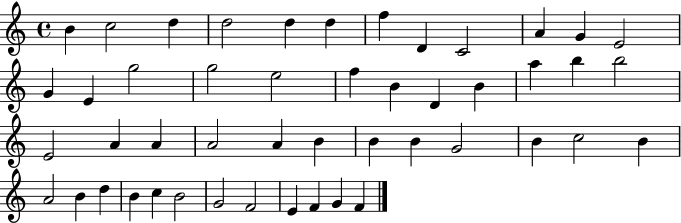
{
  \clef treble
  \time 4/4
  \defaultTimeSignature
  \key c \major
  b'4 c''2 d''4 | d''2 d''4 d''4 | f''4 d'4 c'2 | a'4 g'4 e'2 | \break g'4 e'4 g''2 | g''2 e''2 | f''4 b'4 d'4 b'4 | a''4 b''4 b''2 | \break e'2 a'4 a'4 | a'2 a'4 b'4 | b'4 b'4 g'2 | b'4 c''2 b'4 | \break a'2 b'4 d''4 | b'4 c''4 b'2 | g'2 f'2 | e'4 f'4 g'4 f'4 | \break \bar "|."
}